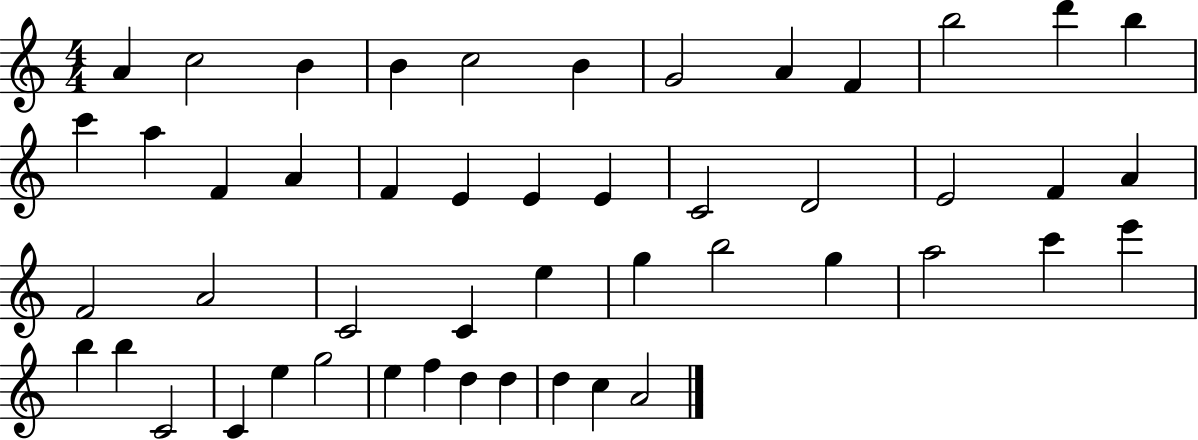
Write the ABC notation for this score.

X:1
T:
M:4/4
L:1/8
K:C
A2 c4 B2 | B2 c4 B2 | G4 A2 F2 | b4 d'2 b2 |
c'2 a2 F2 A2 | F2 E2 E2 E2 | C4 D4 | E4 F2 A2 |
F4 A4 | C4 C2 e2 | g2 b4 g2 | a4 c'2 e'2 |
b2 b2 C4 | C2 e2 g4 | e2 f2 d2 d2 | d2 c2 A4 |]